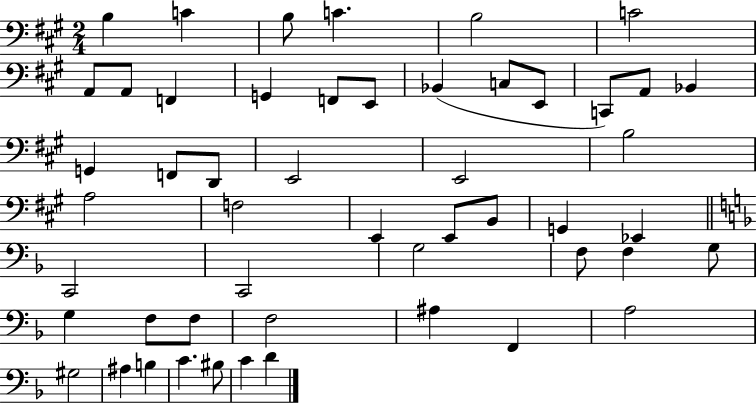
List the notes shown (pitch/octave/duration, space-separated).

B3/q C4/q B3/e C4/q. B3/h C4/h A2/e A2/e F2/q G2/q F2/e E2/e Bb2/q C3/e E2/e C2/e A2/e Bb2/q G2/q F2/e D2/e E2/h E2/h B3/h A3/h F3/h E2/q E2/e B2/e G2/q Eb2/q C2/h C2/h G3/h F3/e F3/q G3/e G3/q F3/e F3/e F3/h A#3/q F2/q A3/h G#3/h A#3/q B3/q C4/q. B#3/e C4/q D4/q